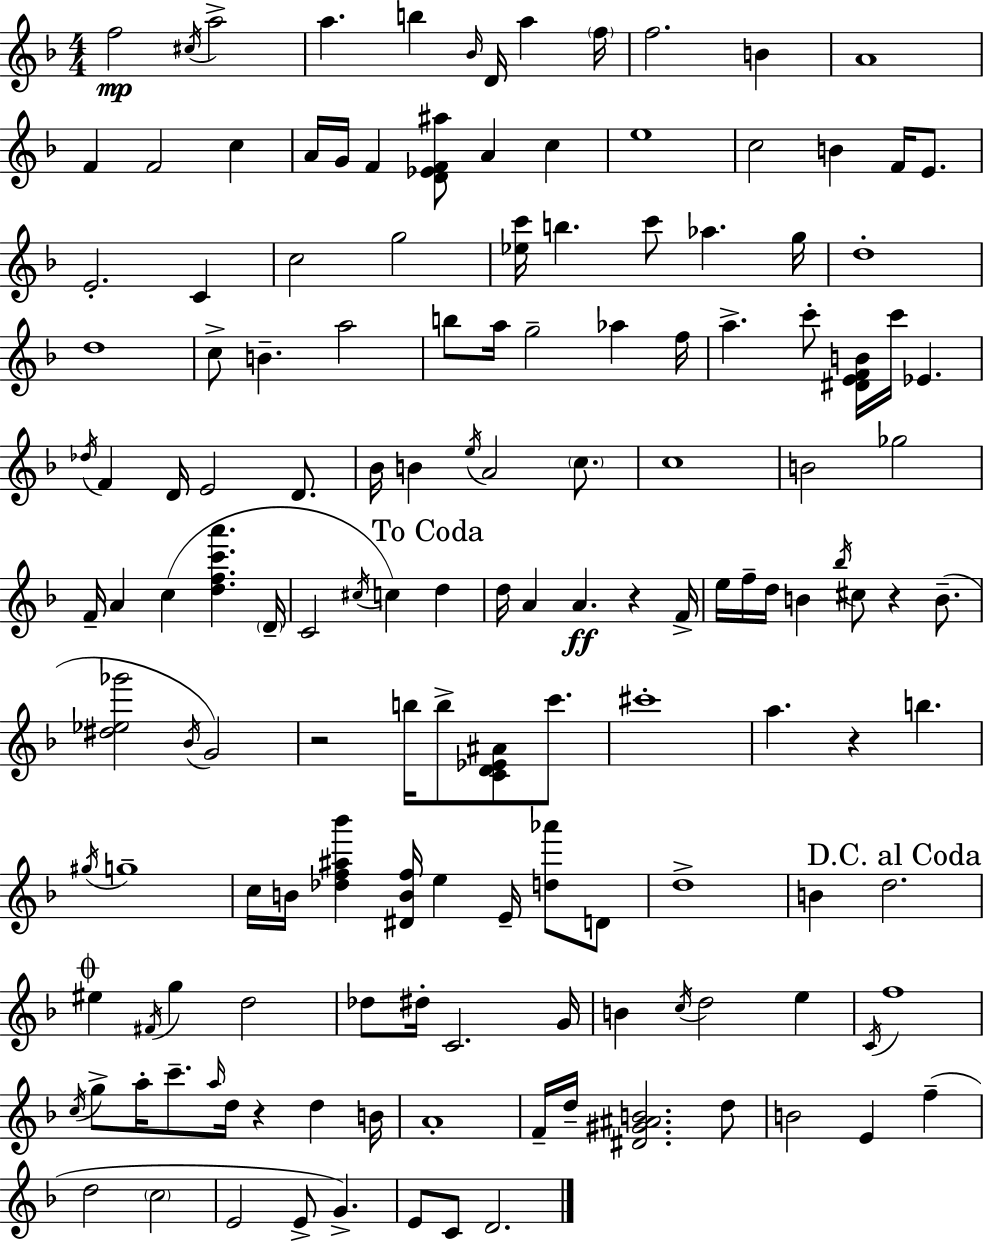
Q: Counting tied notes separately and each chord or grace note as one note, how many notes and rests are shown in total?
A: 149